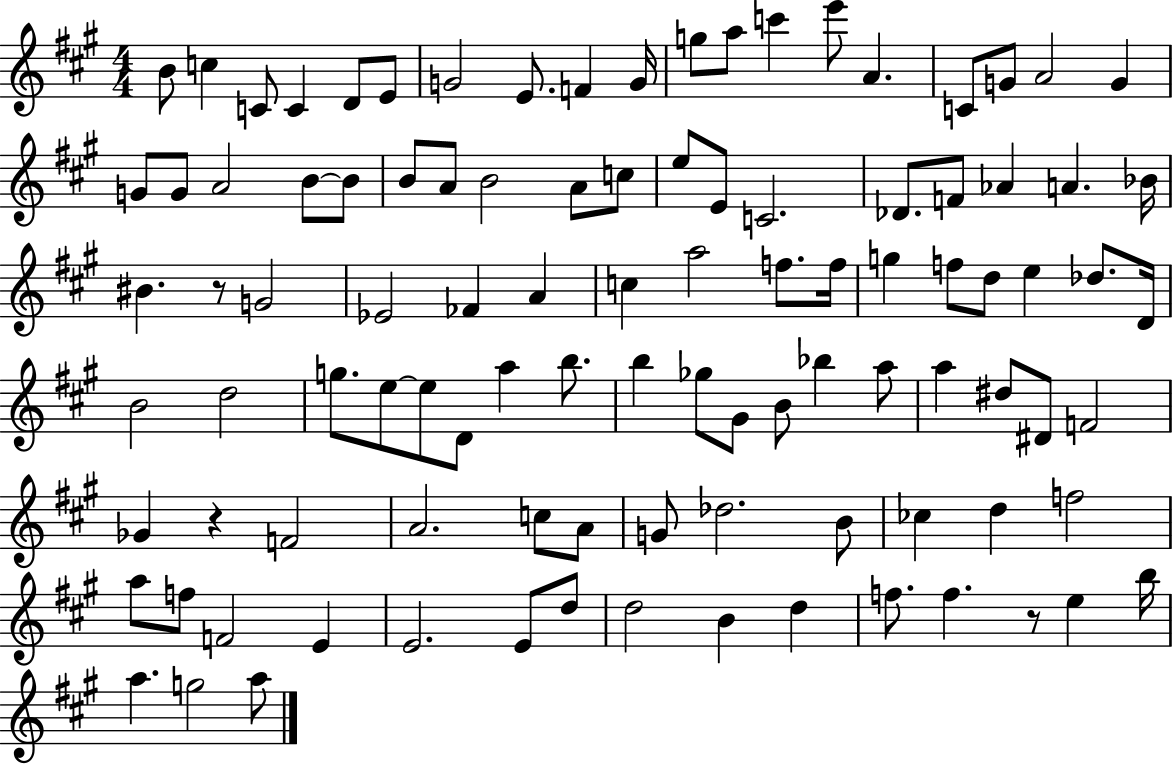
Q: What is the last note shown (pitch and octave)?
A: A5